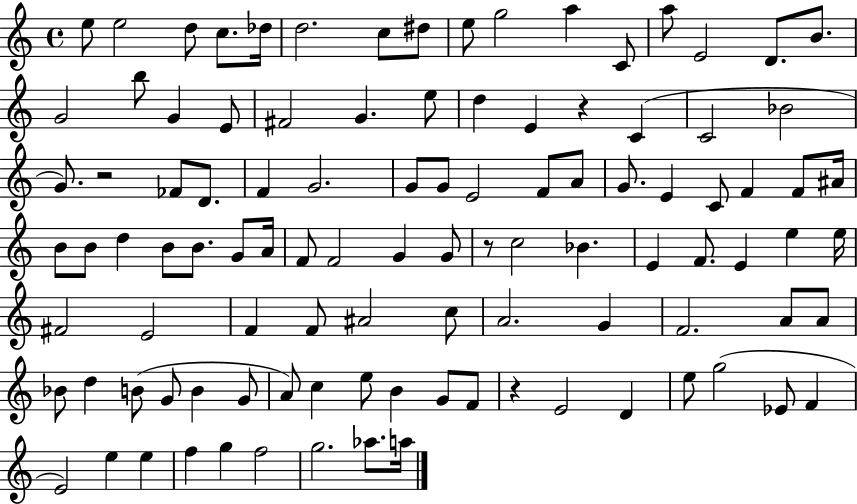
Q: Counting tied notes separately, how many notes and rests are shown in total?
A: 104